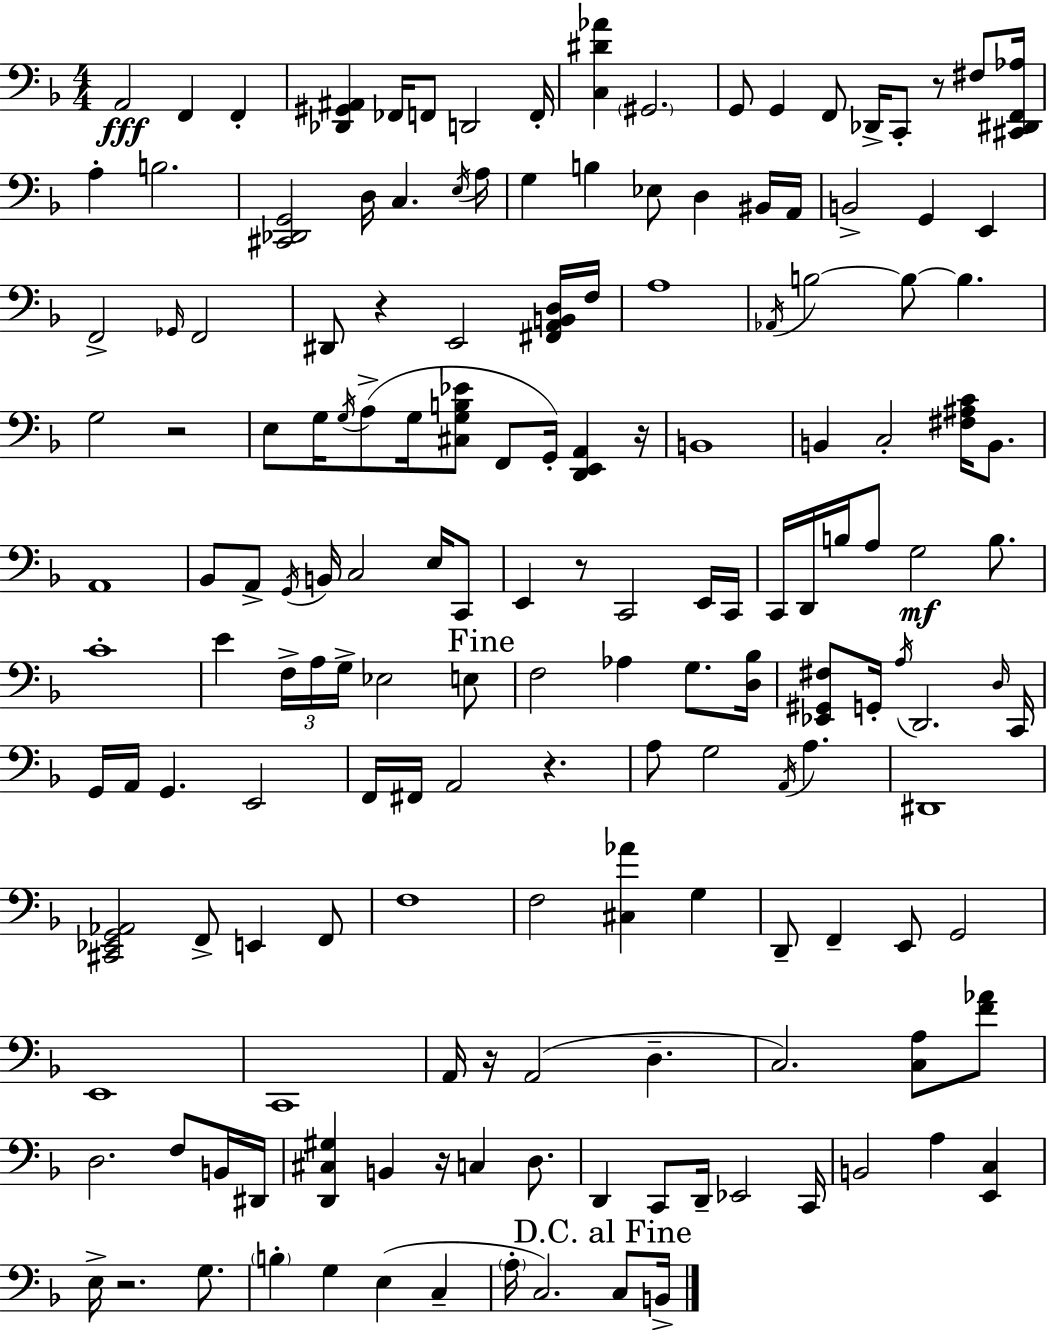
{
  \clef bass
  \numericTimeSignature
  \time 4/4
  \key d \minor
  a,2\fff f,4 f,4-. | <des, gis, ais,>4 fes,16 f,8 d,2 f,16-. | <c dis' aes'>4 \parenthesize gis,2. | g,8 g,4 f,8 des,16-> c,8-. r8 fis8 <cis, dis, f, aes>16 | \break a4-. b2. | <cis, des, g,>2 d16 c4. \acciaccatura { e16 } a16 | g4 b4 ees8 d4 bis,16 a,16 | b,2-> g,4 e,4 | \break f,2-> \grace { ges,16 } f,2 | dis,8 r4 e,2 <fis, a, b, d>16 f16 | a1 | \acciaccatura { aes,16 } b2~ b8~ b4. | \break g2 r2 | e8 g16 \acciaccatura { g16 }( a8-> g16 <cis g b ees'>8 f,8 g,16-.) <d, e, a,>4 r16 | b,1 | b,4 c2-. <fis ais c'>16 b,8. | \break a,1 | bes,8 a,8-> \acciaccatura { g,16 } b,16 c2 e16 c,8 | e,4 r8 c,2 e,16 c,16 | c,16 d,16 b16 a8 g2\mf b8. | \break c'1-. | e'4 \tuplet 3/2 { f16-> a16 g16-> } ees2 e8 | \once \override Score.RehearsalMark.break-visibility = #begin-of-line-invisible \once \override Score.RehearsalMark.self-alignment-X = #RIGHT \mark "Fine" f2 aes4 g8. <d bes>16 | <ees, gis, fis>8 g,16-. \acciaccatura { a16 } d,2. \grace { d16 } c,16 | \break g,16 a,16 g,4. e,2 | f,16 fis,16 a,2 r4. | a8 g2 \acciaccatura { a,16 } a4. | dis,1 | \break <cis, ees, g, aes,>2 f,8-> e,4 f,8 | f1 | f2 <cis aes'>4 g4 | d,8-- f,4-- e,8 g,2 | \break e,1 | c,1 | a,16 r16 a,2( d4.-- | c2.) <c a>8 <f' aes'>8 | \break d2. f8 b,16 dis,16 | <d, cis gis>4 b,4 r16 c4 d8. | d,4 c,8 d,16-- ees,2 c,16 | b,2 a4 <e, c>4 | \break e16-> r2. g8. | \parenthesize b4-. g4 e4( c4-- | \parenthesize a16-. c2.) c8 b,16-> | \once \override Score.RehearsalMark.break-visibility = #begin-of-line-invisible \once \override Score.RehearsalMark.self-alignment-X = #RIGHT \mark "D.C. al Fine" \bar "|."
}